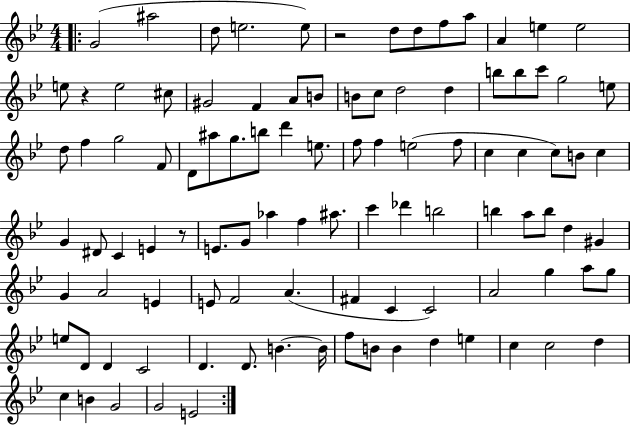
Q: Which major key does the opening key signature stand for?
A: Bb major